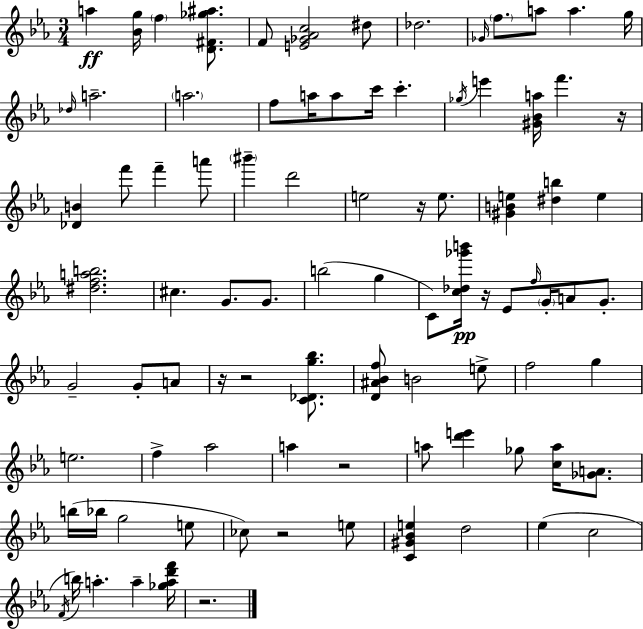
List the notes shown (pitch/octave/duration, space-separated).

A5/q [Bb4,G5]/s F5/q [D4,F#4,Gb5,A#5]/e. F4/e [E4,Gb4,Ab4,C5]/h D#5/e Db5/h. {Gb4/s} F5/e. A5/e A5/q. G5/s {Db5/s} A5/h. A5/h. F5/e A5/s A5/e C6/s C6/q. {Gb5/s} E6/q [G#4,Bb4,A5]/s F6/q. R/s [Db4,B4]/q F6/e F6/q A6/e B#6/q D6/h E5/h R/s E5/e. [G#4,B4,E5]/q [D#5,B5]/q E5/q [D#5,F5,A5,B5]/h. C#5/q. G4/e. G4/e. B5/h G5/q C4/e [C5,Db5,Gb6,B6]/s R/s Eb4/e {F5/s} G4/s A4/e G4/e. G4/h G4/e A4/e R/s R/h [C4,Db4,G5,Bb5]/e. [D4,A#4,Bb4,F5]/e B4/h E5/e F5/h G5/q E5/h. F5/q Ab5/h A5/q R/h A5/e [D6,E6]/q Gb5/e [C5,A5]/s [Gb4,A4]/e. B5/s Bb5/s G5/h E5/e Cb5/e R/h E5/e [C4,G#4,Bb4,E5]/q D5/h Eb5/q C5/h {F4/s} B5/s A5/q. A5/q [Gb5,A5,D6,F6]/s R/h.